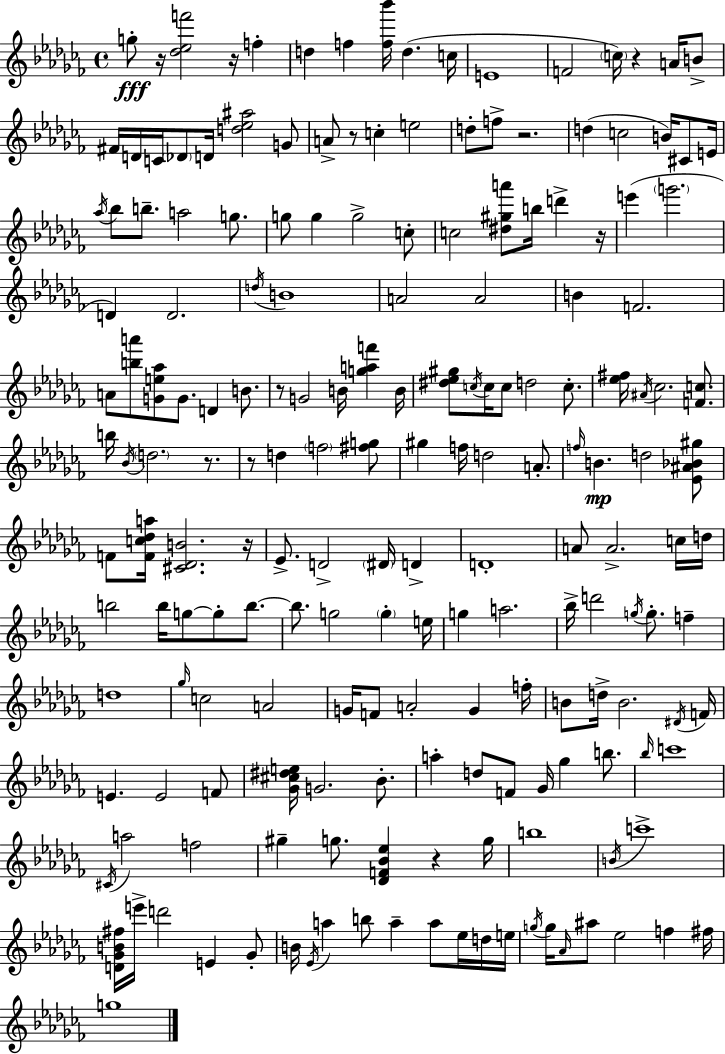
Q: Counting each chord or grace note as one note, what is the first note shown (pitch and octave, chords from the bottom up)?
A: G5